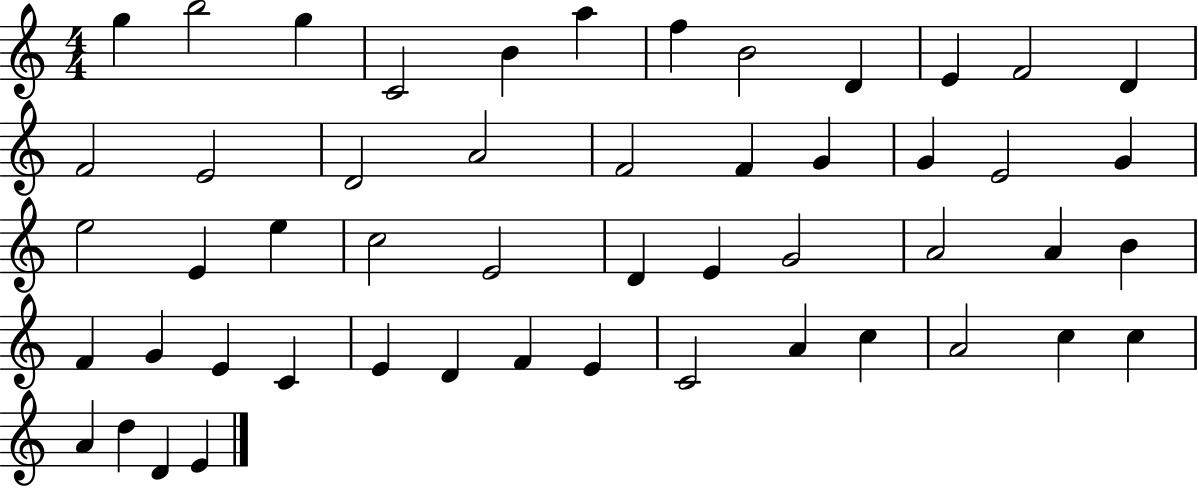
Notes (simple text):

G5/q B5/h G5/q C4/h B4/q A5/q F5/q B4/h D4/q E4/q F4/h D4/q F4/h E4/h D4/h A4/h F4/h F4/q G4/q G4/q E4/h G4/q E5/h E4/q E5/q C5/h E4/h D4/q E4/q G4/h A4/h A4/q B4/q F4/q G4/q E4/q C4/q E4/q D4/q F4/q E4/q C4/h A4/q C5/q A4/h C5/q C5/q A4/q D5/q D4/q E4/q